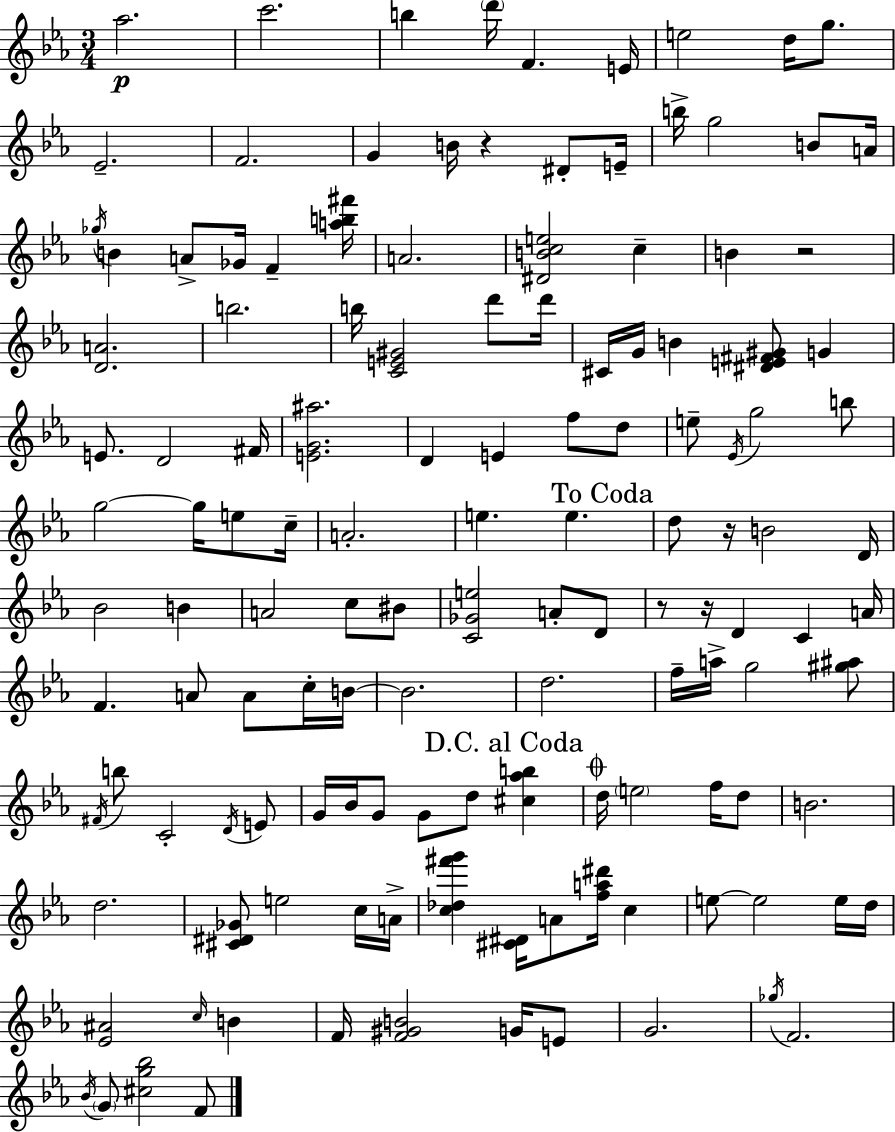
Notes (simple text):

Ab5/h. C6/h. B5/q D6/s F4/q. E4/s E5/h D5/s G5/e. Eb4/h. F4/h. G4/q B4/s R/q D#4/e E4/s B5/s G5/h B4/e A4/s {Gb5/s} B4/q A4/e Gb4/s F4/q [A5,B5,F#6]/s A4/h. [D#4,B4,C5,E5]/h C5/q B4/q R/h [D4,A4]/h. B5/h. B5/s [C4,E4,G#4]/h D6/e D6/s C#4/s G4/s B4/q [D#4,E4,F#4,G#4]/e G4/q E4/e. D4/h F#4/s [E4,G4,A#5]/h. D4/q E4/q F5/e D5/e E5/e {Eb4/s} G5/h B5/e G5/h G5/s E5/e C5/s A4/h. E5/q. E5/q. D5/e R/s B4/h D4/s Bb4/h B4/q A4/h C5/e B#4/e [C4,Gb4,E5]/h A4/e D4/e R/e R/s D4/q C4/q A4/s F4/q. A4/e A4/e C5/s B4/s B4/h. D5/h. F5/s A5/s G5/h [G#5,A#5]/e {F#4/s} B5/e C4/h {D4/s} E4/e G4/s Bb4/s G4/e G4/e D5/e [C#5,Ab5,B5]/q D5/s E5/h F5/s D5/e B4/h. D5/h. [C#4,D#4,Gb4]/e E5/h C5/s A4/s [C5,Db5,F#6,G6]/q [C#4,D#4]/s A4/e [F5,A5,D#6]/s C5/q E5/e E5/h E5/s D5/s [Eb4,A#4]/h {C5/s} B4/q F4/s [F4,G#4,B4]/h G4/s E4/e G4/h. {Gb5/s} F4/h. {Bb4/s} G4/e [C#5,G5,Bb5]/h F4/e